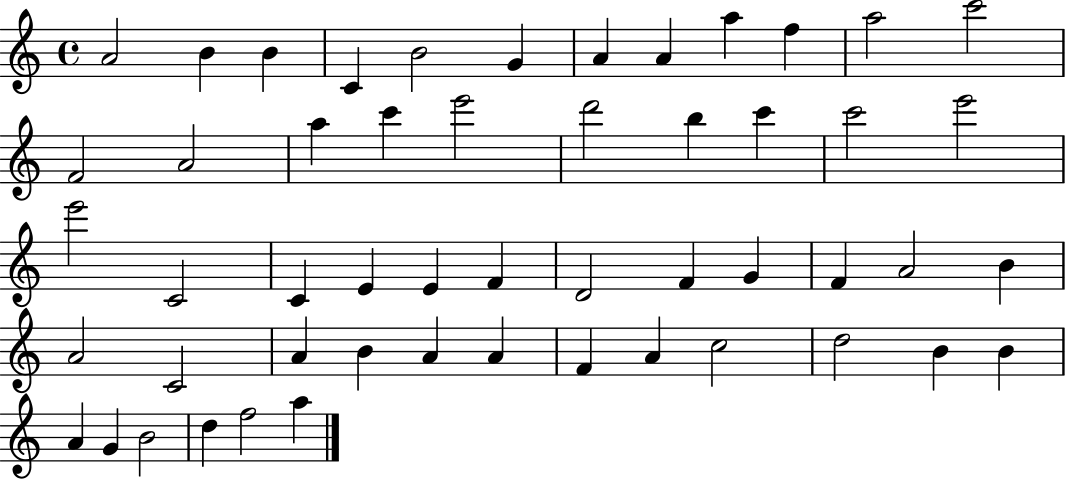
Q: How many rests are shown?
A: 0